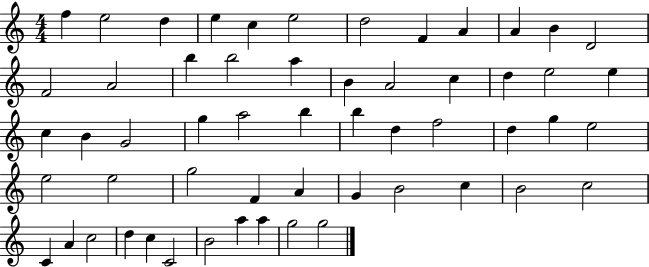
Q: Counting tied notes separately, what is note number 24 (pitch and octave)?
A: C5